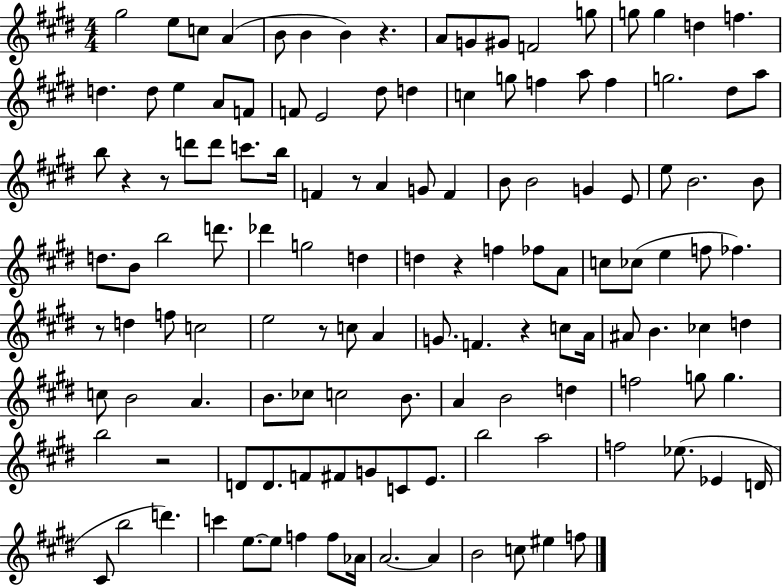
G#5/h E5/e C5/e A4/q B4/e B4/q B4/q R/q. A4/e G4/e G#4/e F4/h G5/e G5/e G5/q D5/q F5/q. D5/q. D5/e E5/q A4/e F4/e F4/e E4/h D#5/e D5/q C5/q G5/e F5/q A5/e F5/q G5/h. D#5/e A5/e B5/e R/q R/e D6/e D6/e C6/e. B5/s F4/q R/e A4/q G4/e F4/q B4/e B4/h G4/q E4/e E5/e B4/h. B4/e D5/e. B4/e B5/h D6/e. Db6/q G5/h D5/q D5/q R/q F5/q Fb5/e A4/e C5/e Cb5/e E5/q F5/e Fb5/q. R/e D5/q F5/e C5/h E5/h R/e C5/e A4/q G4/e. F4/q. R/q C5/e A4/s A#4/e B4/q. Cb5/q D5/q C5/e B4/h A4/q. B4/e. Cb5/e C5/h B4/e. A4/q B4/h D5/q F5/h G5/e G5/q. B5/h R/h D4/e D4/e. F4/e F#4/e G4/e C4/e E4/e. B5/h A5/h F5/h Eb5/e. Eb4/q D4/s C#4/e B5/h D6/q. C6/q E5/e. E5/e F5/q F5/e Ab4/s A4/h. A4/q B4/h C5/e E#5/q F5/e